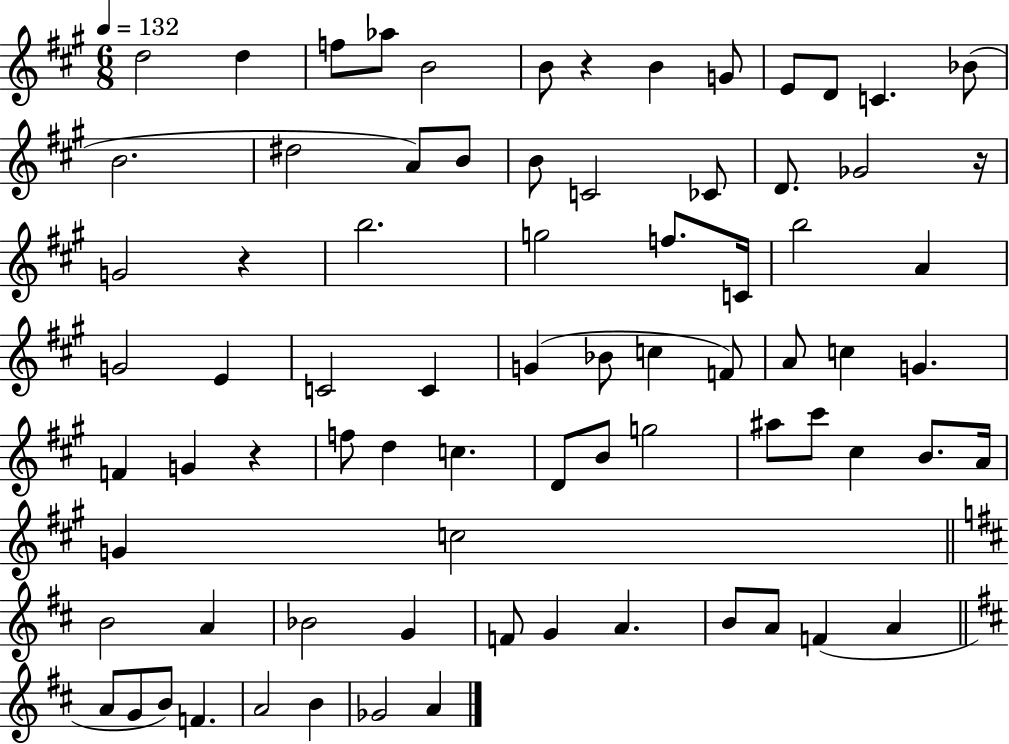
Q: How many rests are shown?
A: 4